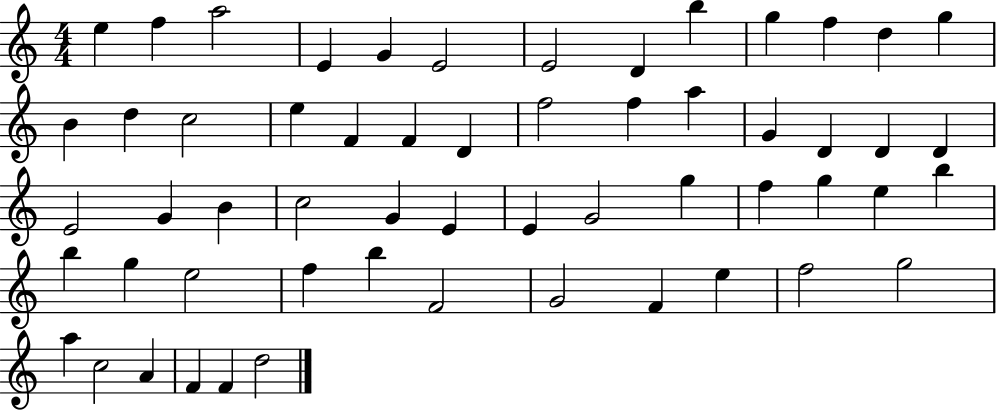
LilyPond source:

{
  \clef treble
  \numericTimeSignature
  \time 4/4
  \key c \major
  e''4 f''4 a''2 | e'4 g'4 e'2 | e'2 d'4 b''4 | g''4 f''4 d''4 g''4 | \break b'4 d''4 c''2 | e''4 f'4 f'4 d'4 | f''2 f''4 a''4 | g'4 d'4 d'4 d'4 | \break e'2 g'4 b'4 | c''2 g'4 e'4 | e'4 g'2 g''4 | f''4 g''4 e''4 b''4 | \break b''4 g''4 e''2 | f''4 b''4 f'2 | g'2 f'4 e''4 | f''2 g''2 | \break a''4 c''2 a'4 | f'4 f'4 d''2 | \bar "|."
}